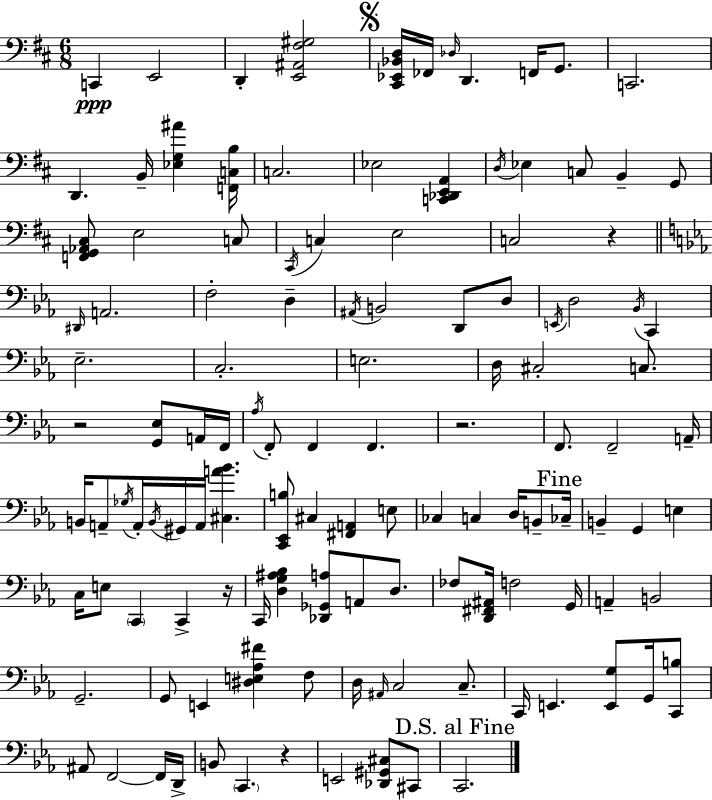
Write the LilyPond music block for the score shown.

{
  \clef bass
  \numericTimeSignature
  \time 6/8
  \key d \major
  c,4\ppp e,2 | d,4-. <e, ais, fis gis>2 | \mark \markup { \musicglyph "scripts.segno" } <cis, ees, bes, d>16 fes,16 \grace { des16 } d,4. f,16 g,8. | c,2. | \break d,4. b,16-- <ees g ais'>4 <f, c b>16 | c2. | ees2 <c, des, e, a,>4 | \acciaccatura { d16 } ees4 c8 b,4-- g,8 | \break <f, g, aes, cis>8 e2 c8 | \acciaccatura { cis,16 } c4 e2 | c2 r4 | \bar "||" \break \key c \minor \grace { dis,16 } a,2. | f2-. d4-- | \acciaccatura { ais,16 } b,2 d,8 d8 | \acciaccatura { e,16 } d2 \acciaccatura { bes,16 } c,4 | \break ees2.-- | c2.-. | e2. | d16 cis2-. c8. | \break r2 <g, ees>8 a,16 f,16 | \acciaccatura { aes16 } f,8-. f,4 f,4. | r2. | f,8. f,2-- a,16-- | \break b,16 a,8-- \acciaccatura { ges16 } a,16-. \acciaccatura { b,16 } gis,16 a,16 <cis a' bes'>4. | <c, ees, b>8 cis4 <fis, a,>4 e8 | ces4 c4 d16 b,8-- ces16-- | \once \override Score.RehearsalMark.break-visibility = #begin-of-line-invisible \once \override Score.RehearsalMark.self-alignment-X = #RIGHT \mark "Fine" b,4-- g,4 e4 | \break c16 e8 \parenthesize c,4 c,4-> r16 | c,16 <d g ais bes>4 <des, ges, a>8 a,8 d8. | fes8 <d, fis, ais,>16 f2 g,16 | a,4-- b,2 | \break g,2.-- | g,8 e,4 <dis e aes fis'>4 f8 | d16 \grace { ais,16 } c2 c8.-- | c,16 e,4. <e, g>8 g,16 <c, b>8 | \break ais,8 f,2~ f,16 d,16-> | b,8 \parenthesize c,4. r4 | e,2 <des, gis, cis>8 cis,8 | c,2. | \break \once \override Score.RehearsalMark.break-visibility = #begin-of-line-invisible \once \override Score.RehearsalMark.self-alignment-X = #RIGHT \mark "D.S. al Fine" \bar "|."
}